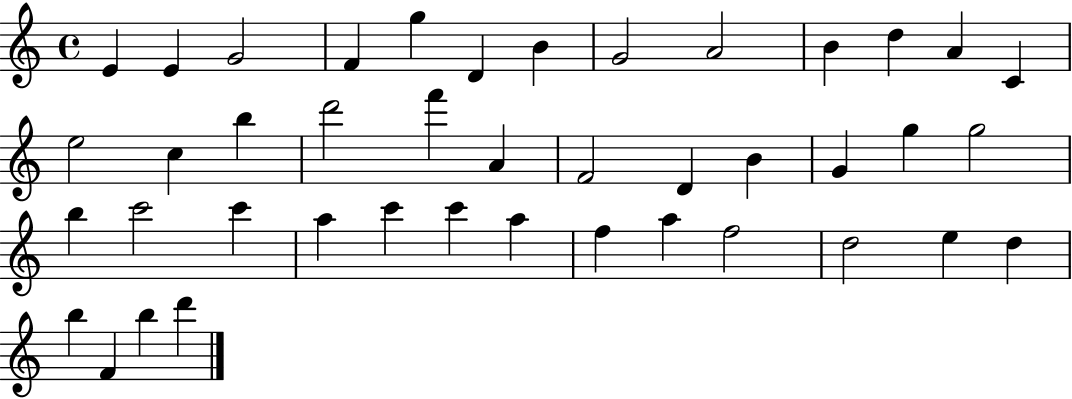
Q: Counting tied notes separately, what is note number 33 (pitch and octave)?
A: F5